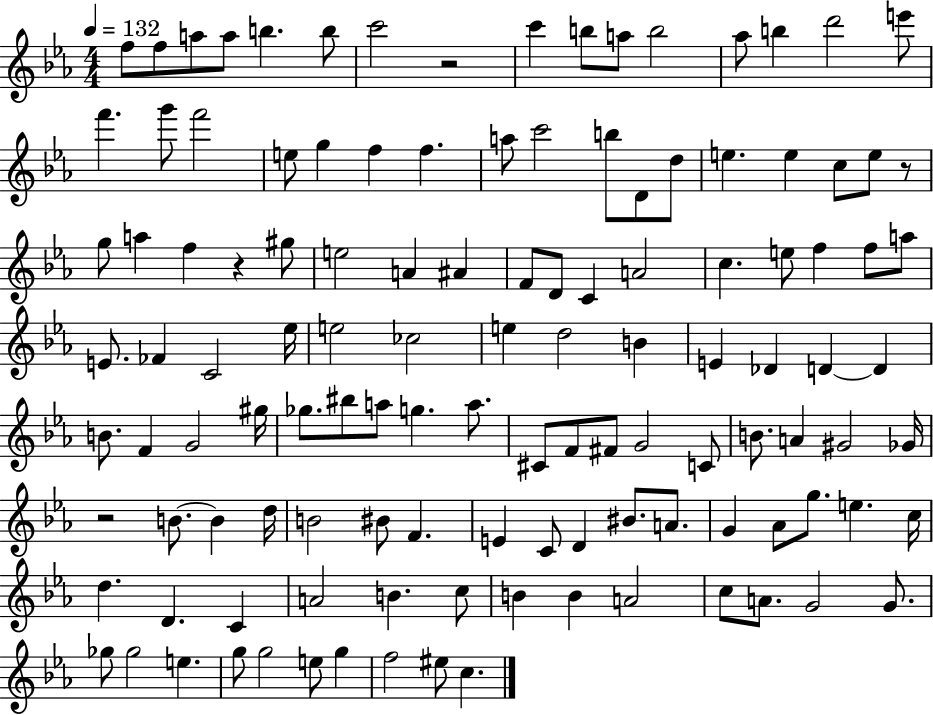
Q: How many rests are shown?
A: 4